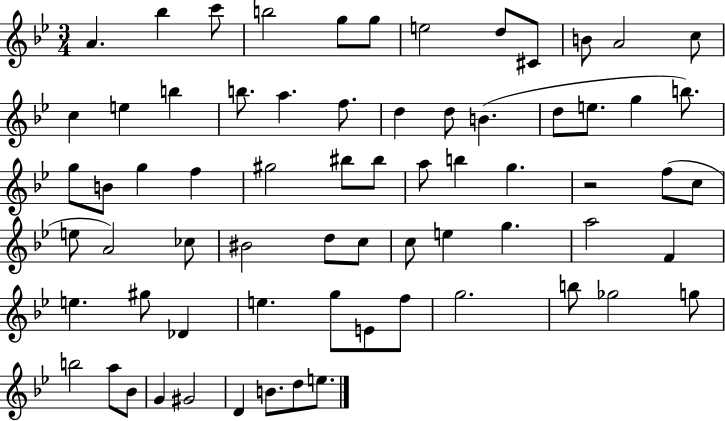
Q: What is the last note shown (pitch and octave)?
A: E5